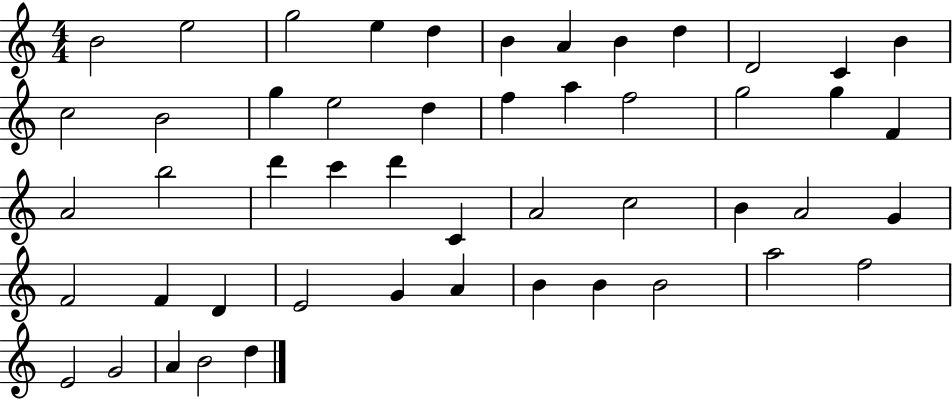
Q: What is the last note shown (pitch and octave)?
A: D5